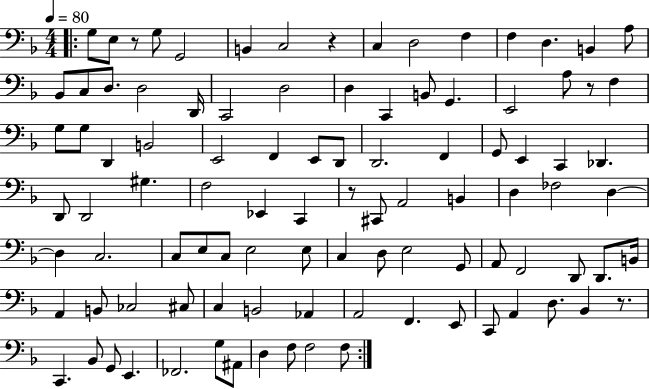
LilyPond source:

{
  \clef bass
  \numericTimeSignature
  \time 4/4
  \key f \major
  \tempo 4 = 80
  \repeat volta 2 { \bar ".|:" g8 e8 r8 g8 g,2 | b,4 c2 r4 | c4 d2 f4 | f4 d4. b,4 a8 | \break bes,8 c8 d8. d2 d,16 | c,2 d2 | d4 c,4 b,8 g,4. | e,2 a8 r8 f4 | \break g8 g8 d,4 b,2 | e,2 f,4 e,8 d,8 | d,2. f,4 | g,8 e,4 c,4 des,4. | \break d,8 d,2 gis4. | f2 ees,4 c,4 | r8 cis,8 a,2 b,4 | d4 fes2 d4~ | \break d4 c2. | c8 e8 c8 e2 e8 | c4 d8 e2 g,8 | a,8 f,2 d,8 d,8. b,16 | \break a,4 b,8 ces2 cis8 | c4 b,2 aes,4 | a,2 f,4. e,8 | c,8 a,4 d8. bes,4 r8. | \break c,4. bes,8 g,8 e,4. | fes,2. g8 ais,8 | d4 f8 f2 f8 | }
}